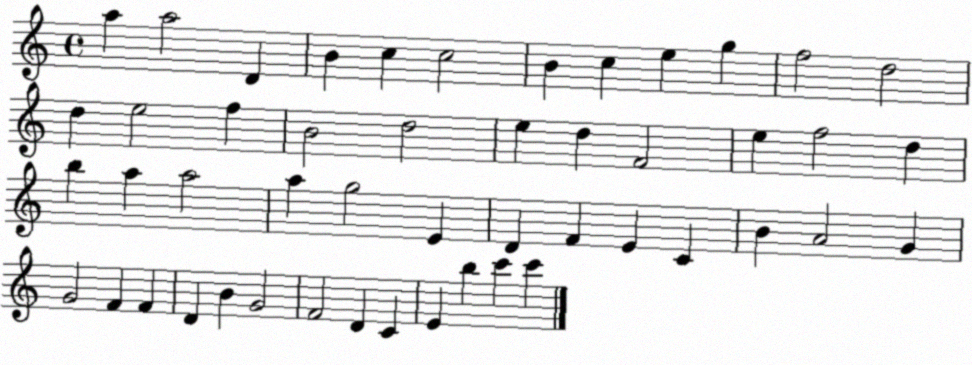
X:1
T:
M:C
L:1/8
K:C
a2 a4 D2 | B2 c2 c4 | B2 c2 e2 g2 | f4 d4 |
d2 e4 f2 | B4 d4 | e2 d2 F4 | e2 f4 d2 |
b2 a2 a4 | a2 g4 E2 | D2 F2 E2 C2 | B2 A4 G2 |
G4 F2 F2 | D2 B2 G4 | F4 D2 C2 | E2 b2 c'2 c'2 |]